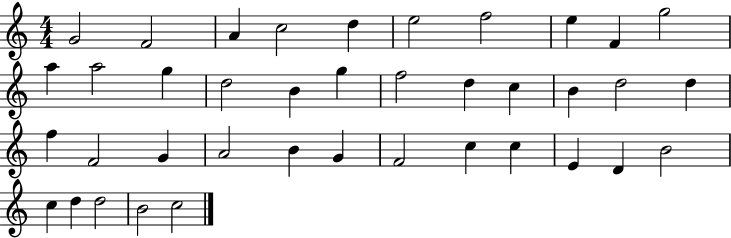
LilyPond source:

{
  \clef treble
  \numericTimeSignature
  \time 4/4
  \key c \major
  g'2 f'2 | a'4 c''2 d''4 | e''2 f''2 | e''4 f'4 g''2 | \break a''4 a''2 g''4 | d''2 b'4 g''4 | f''2 d''4 c''4 | b'4 d''2 d''4 | \break f''4 f'2 g'4 | a'2 b'4 g'4 | f'2 c''4 c''4 | e'4 d'4 b'2 | \break c''4 d''4 d''2 | b'2 c''2 | \bar "|."
}